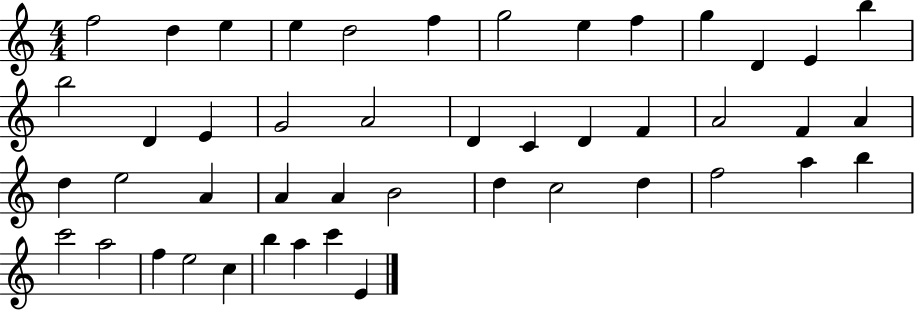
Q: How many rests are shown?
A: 0